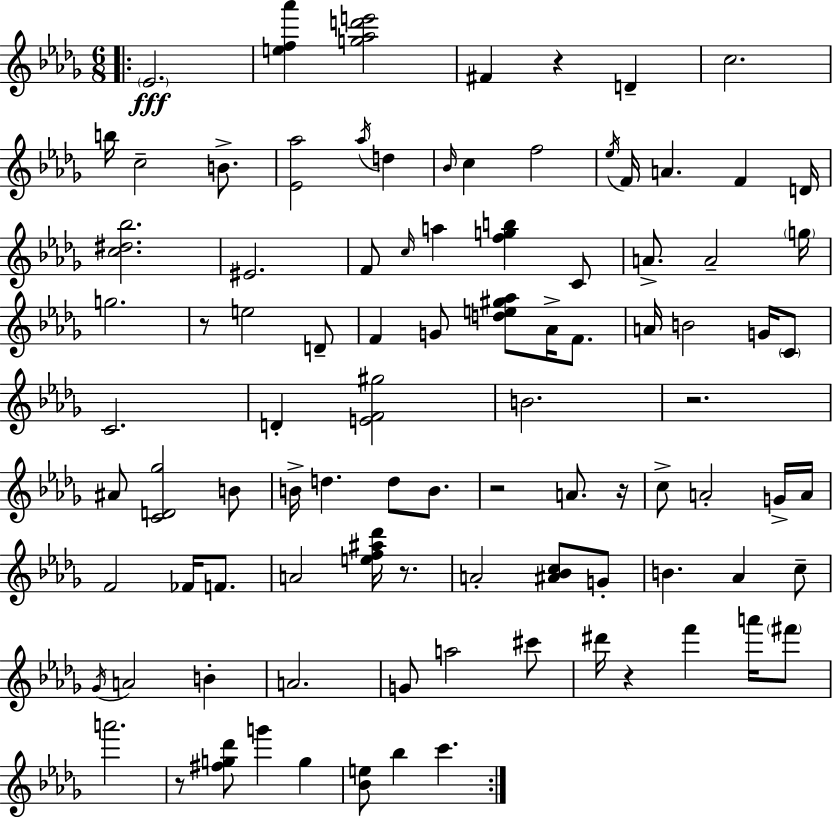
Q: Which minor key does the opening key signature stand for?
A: Bb minor